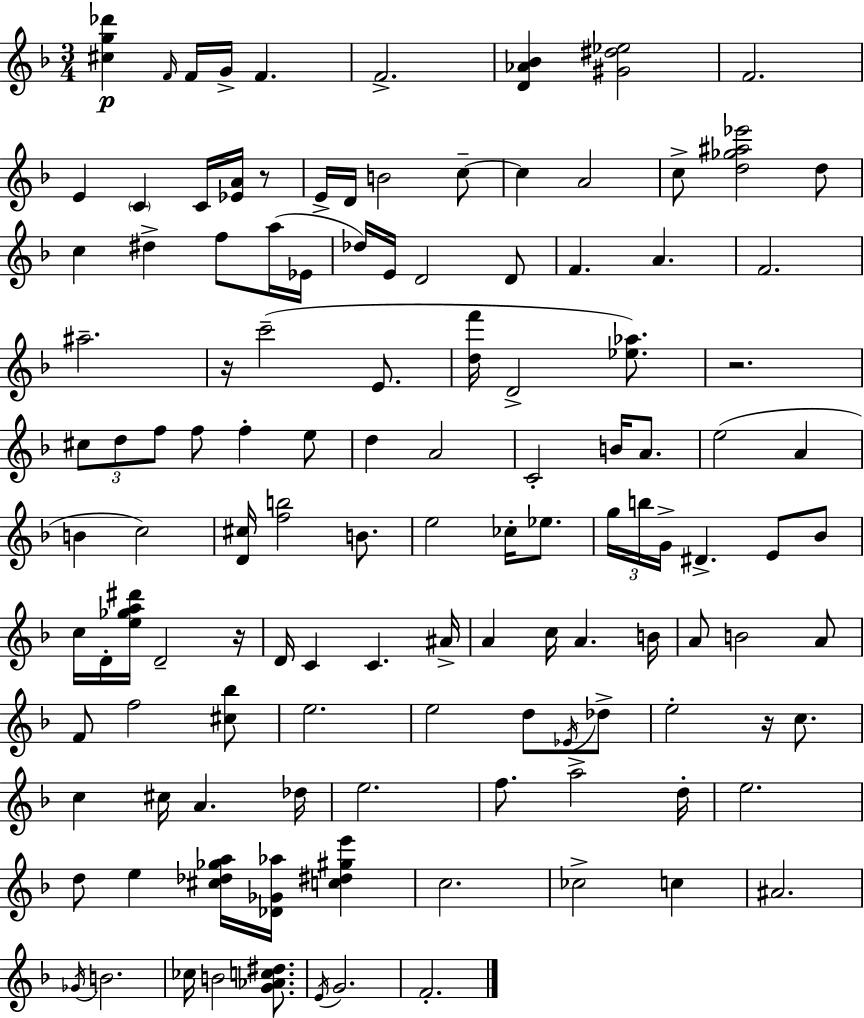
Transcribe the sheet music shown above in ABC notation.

X:1
T:
M:3/4
L:1/8
K:Dm
!p![^cg_d']2 {F/2} F/2 !accent!G/2 F3 | !accent!F6 | [D_AB]2 [^G^d_e]4 | F6 |
E2 C2 C/2 [_EA]/2 z | !accent!E/2 D/2 =B4 !tenuto!c- | c2 A4 | !accent!c [d_g^a_e']4 d |
c2 !accent!^d2 f (a/2 _E/2 | _d/2) E/2 =D4 =D | F3 A3 | F6 |
!tenuto!^a6 | z/2 (!tenuto!c'4 E3/2 | [df']/2 !accent!D4 [_e_a]3/2) | z6 |
(3^c d f f .f2 e | d2 A4 | .C4 =B/2 A3/2 | (e4 A2 |
=B2 c4) | [D^c]/2 [f=b]4 =B3/2 | e4 ._c/2 _e3/2 | (3g/2 =b/2 !accent!G/2 !accent!^D3 E _B |
c/2 .D/2 [e_ga^d']/2 !tenuto!=D4 z/2 | D/2 C2 C3 !accent!^A/2 | A2 c/2 A3 =B/2 | A =B4 A |
F f4 [^cb] | e6 | e4 d {/_E/2} !accent!_d | .e4 z/2 c3/2 |
c2 ^c/2 A3 _d/2 | e6 | f3/2 !accent!a4 .d/2 | e6 |
d e2 [^c_d_ga]/2 [_D_G_a]/2 [=c^d^ge']2 | c6 | !accent!_c4 =c2 | ^A6 |
{/_G/2} =B6 | _c/2 =B4 [G_A=c^d]3/2 | {/E/2} G6 | .F6 |]